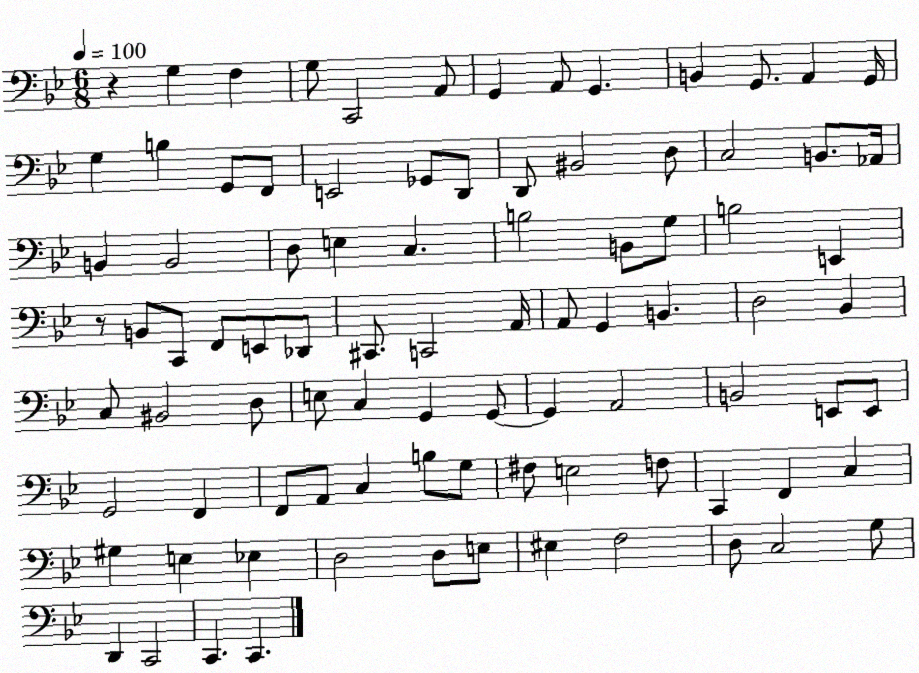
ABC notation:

X:1
T:
M:6/8
L:1/8
Q:1/4=100
K:Bb clef=bass
z2 G,2 F,2 | G, C,,4 A,, | G,,2 A,, G,,3 | =B,,2 G,,3/2 A,,2 G,,/2 |
G,2 =B,2 G,, F,, | =E,,4 _G,, D,, | D,, ^B,,4 D, | C,4 =B,,3/2 _A,,/2 |
=B,,2 =B,,4 | D, =E,2 C,3 | =B,4 =B,, G, | =B,4 =E,,2 |
z =B,, C,, F,, =E,, _D,, | ^C,,3/2 =C,,4 A,,/2 | A,, G,,2 =B,,3 | D,4 B,,2 |
C, ^B,,4 D, | =E, C,2 G,,2 G,,- | G,,2 A,,4 | =B,,4 =E,, =E,, |
G,,4 F,,2 | F,, A,, C,2 =B, G, | ^F, =E,4 =F, | C,,2 F,,2 C,2 |
^G,2 =E,2 _E,2 | D,4 D, =E, | ^E,2 F,4 | D, C,4 G, |
D,,2 C,,4 | C,,3 C,,3 |]